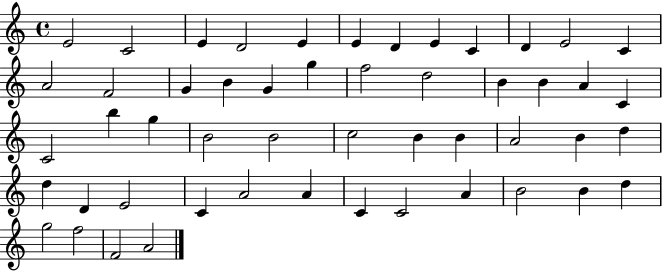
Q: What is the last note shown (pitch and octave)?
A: A4